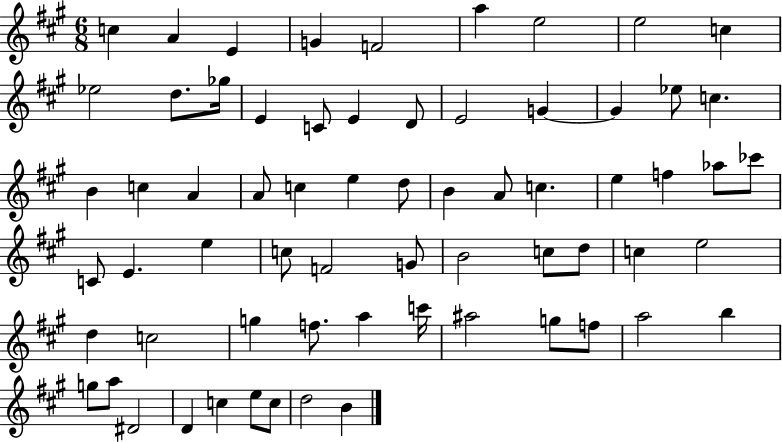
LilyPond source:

{
  \clef treble
  \numericTimeSignature
  \time 6/8
  \key a \major
  c''4 a'4 e'4 | g'4 f'2 | a''4 e''2 | e''2 c''4 | \break ees''2 d''8. ges''16 | e'4 c'8 e'4 d'8 | e'2 g'4~ | g'4 ees''8 c''4. | \break b'4 c''4 a'4 | a'8 c''4 e''4 d''8 | b'4 a'8 c''4. | e''4 f''4 aes''8 ces'''8 | \break c'8 e'4. e''4 | c''8 f'2 g'8 | b'2 c''8 d''8 | c''4 e''2 | \break d''4 c''2 | g''4 f''8. a''4 c'''16 | ais''2 g''8 f''8 | a''2 b''4 | \break g''8 a''8 dis'2 | d'4 c''4 e''8 c''8 | d''2 b'4 | \bar "|."
}